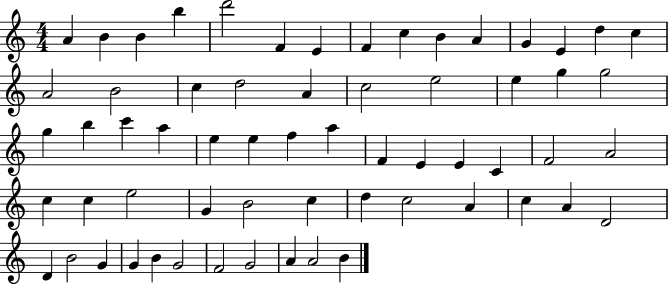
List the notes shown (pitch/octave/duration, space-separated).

A4/q B4/q B4/q B5/q D6/h F4/q E4/q F4/q C5/q B4/q A4/q G4/q E4/q D5/q C5/q A4/h B4/h C5/q D5/h A4/q C5/h E5/h E5/q G5/q G5/h G5/q B5/q C6/q A5/q E5/q E5/q F5/q A5/q F4/q E4/q E4/q C4/q F4/h A4/h C5/q C5/q E5/h G4/q B4/h C5/q D5/q C5/h A4/q C5/q A4/q D4/h D4/q B4/h G4/q G4/q B4/q G4/h F4/h G4/h A4/q A4/h B4/q